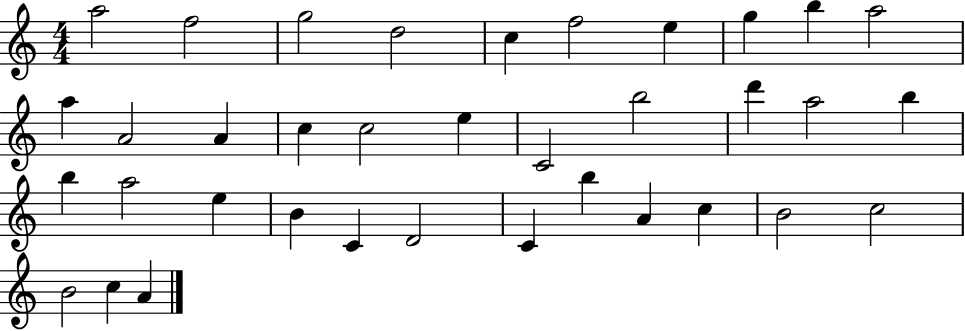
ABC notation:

X:1
T:
M:4/4
L:1/8
K:C
a4 f4 | g4 d4 | c2 f4 e2 | g2 b2 a4 |
a2 A4 A2 | c2 c4 e2 | C4 b4 | d'2 a4 b2 |
b2 a4 e2 | B2 C2 D4 | C2 b2 A2 c2 | B4 c4 |
B4 c2 A2 |]